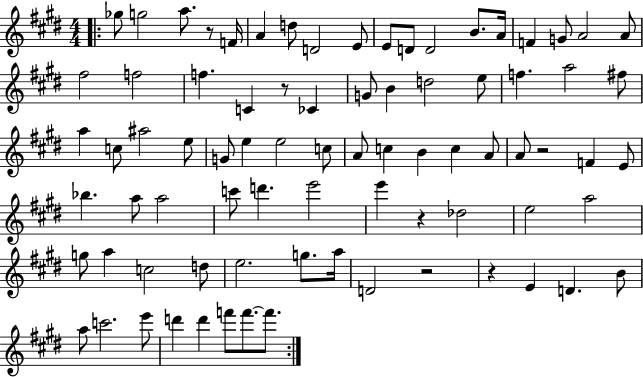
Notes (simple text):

Gb5/e G5/h A5/e. R/e F4/s A4/q D5/e D4/h E4/e E4/e D4/e D4/h B4/e. A4/s F4/q G4/e A4/h A4/e F#5/h F5/h F5/q. C4/q R/e Cb4/q G4/e B4/q D5/h E5/e F5/q. A5/h F#5/e A5/q C5/e A#5/h E5/e G4/e E5/q E5/h C5/e A4/e C5/q B4/q C5/q A4/e A4/e R/h F4/q E4/e Bb5/q. A5/e A5/h C6/e D6/q. E6/h E6/q R/q Db5/h E5/h A5/h G5/e A5/q C5/h D5/e E5/h. G5/e. A5/s D4/h R/h R/q E4/q D4/q. B4/e A5/e C6/h. E6/e D6/q D6/q F6/e F6/e. F6/e.